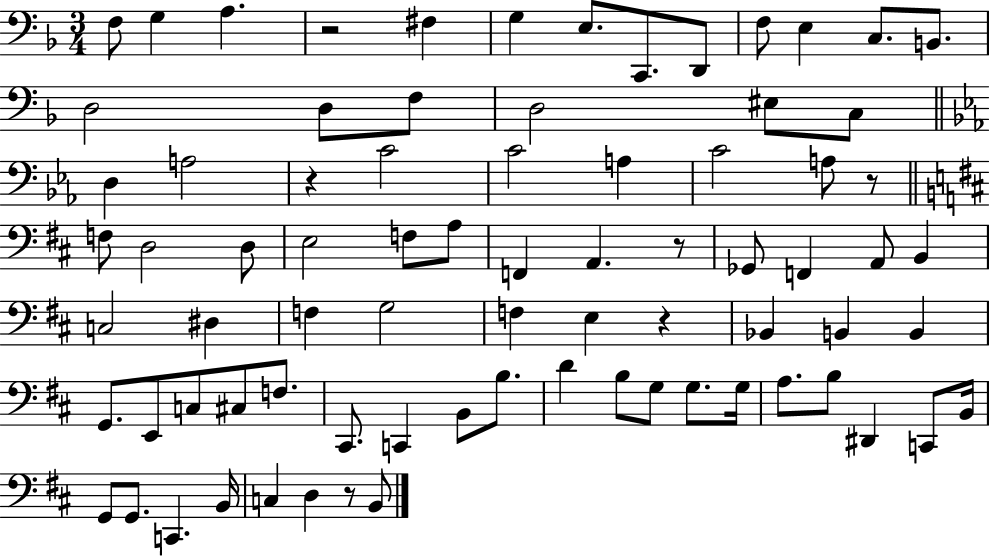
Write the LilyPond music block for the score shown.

{
  \clef bass
  \numericTimeSignature
  \time 3/4
  \key f \major
  f8 g4 a4. | r2 fis4 | g4 e8. c,8. d,8 | f8 e4 c8. b,8. | \break d2 d8 f8 | d2 eis8 c8 | \bar "||" \break \key ees \major d4 a2 | r4 c'2 | c'2 a4 | c'2 a8 r8 | \break \bar "||" \break \key b \minor f8 d2 d8 | e2 f8 a8 | f,4 a,4. r8 | ges,8 f,4 a,8 b,4 | \break c2 dis4 | f4 g2 | f4 e4 r4 | bes,4 b,4 b,4 | \break g,8. e,8 c8 cis8 f8. | cis,8. c,4 b,8 b8. | d'4 b8 g8 g8. g16 | a8. b8 dis,4 c,8 b,16 | \break g,8 g,8. c,4. b,16 | c4 d4 r8 b,8 | \bar "|."
}